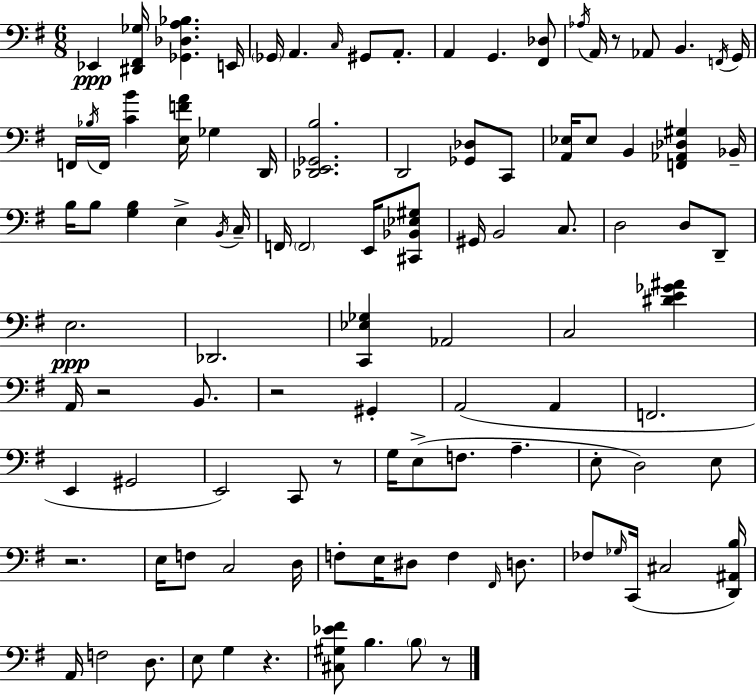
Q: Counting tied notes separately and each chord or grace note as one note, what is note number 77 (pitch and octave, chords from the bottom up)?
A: D3